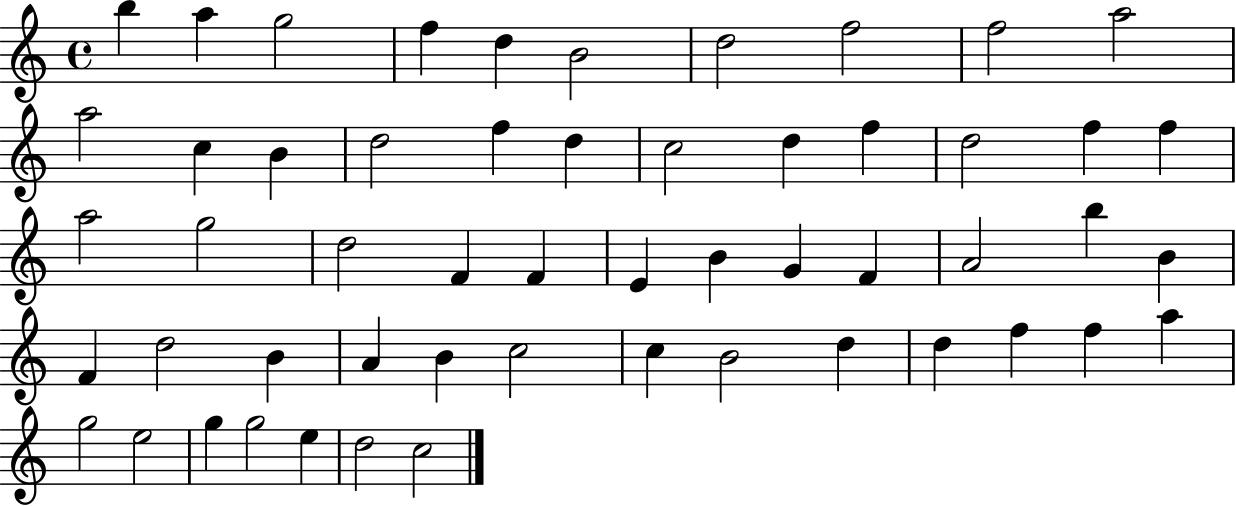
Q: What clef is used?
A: treble